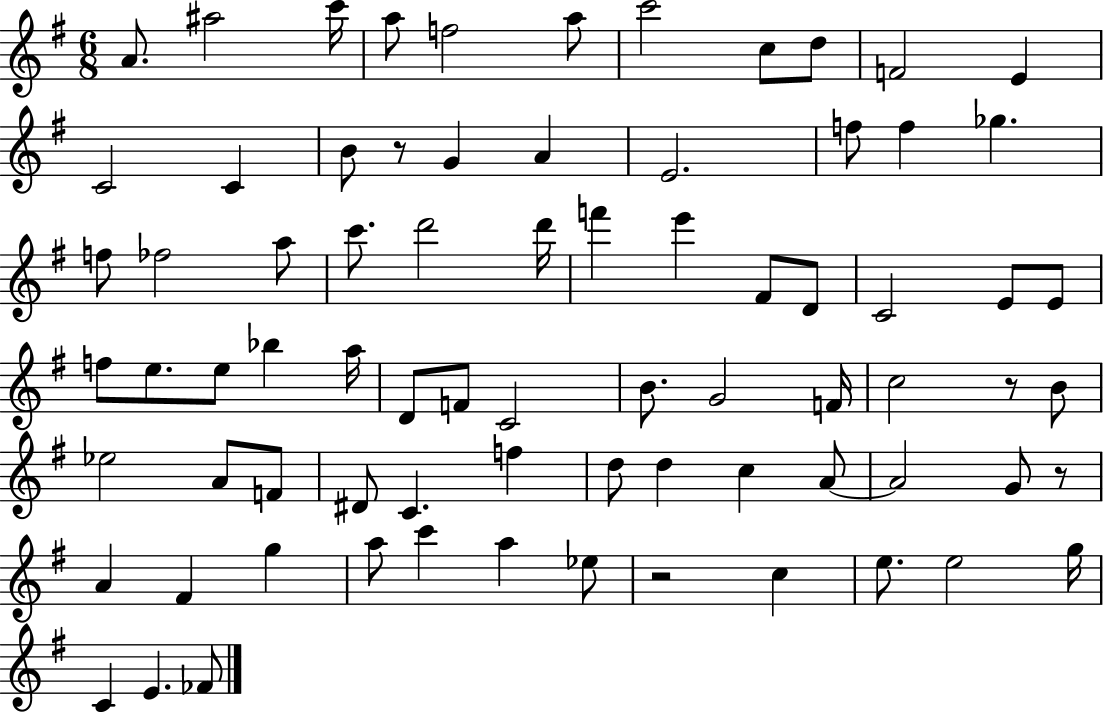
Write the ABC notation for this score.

X:1
T:
M:6/8
L:1/8
K:G
A3/2 ^a4 c'/2 | a =f4 a | c'4 c d | =F4 E2 |
C4 C2 | B z G2 A2 | E6 | =f =f2 _g3 |
=f _f4 a | c'3/2 d'4 d'/2 | =f'2 e'2 ^F D | C4 E E |
=f e3/2 e _b2 a/2 | D =F C4 | B3/2 G4 =F/2 | c4 z B |
_e4 A =F | ^D C3 =f2 | d d2 c2 A- | A4 G z |
A2 F2 g2 | a c'2 a2 _e | z4 c2 | e3/2 e4 g/2 |
C2 E3 _F |]